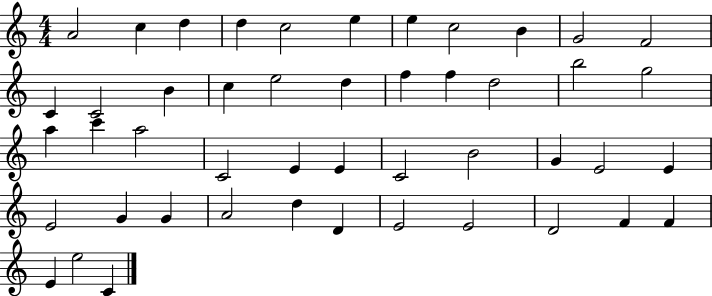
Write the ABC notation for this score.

X:1
T:
M:4/4
L:1/8
K:C
A4 c2 d2 | d2 c4 e2 | e2 c4 B2 | G4 F4 |
C2 C4 B2 | c2 e4 d2 | f2 f2 d4 | b4 g4 |
a2 c'2 a4 | C4 E2 E2 | C4 B4 | G2 E4 E2 |
E4 G2 G2 | A4 d2 D2 | E4 E4 | D4 F2 F2 |
E2 e4 C2 |]